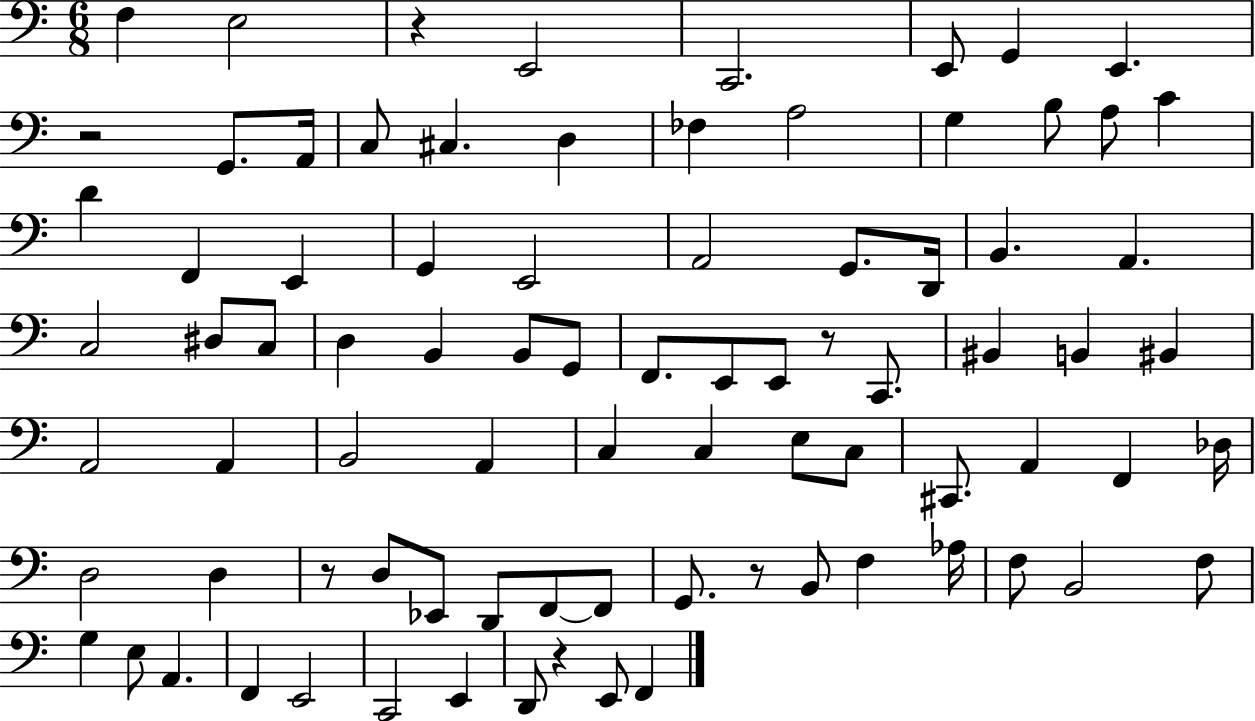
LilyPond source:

{
  \clef bass
  \numericTimeSignature
  \time 6/8
  \key c \major
  f4 e2 | r4 e,2 | c,2. | e,8 g,4 e,4. | \break r2 g,8. a,16 | c8 cis4. d4 | fes4 a2 | g4 b8 a8 c'4 | \break d'4 f,4 e,4 | g,4 e,2 | a,2 g,8. d,16 | b,4. a,4. | \break c2 dis8 c8 | d4 b,4 b,8 g,8 | f,8. e,8 e,8 r8 c,8. | bis,4 b,4 bis,4 | \break a,2 a,4 | b,2 a,4 | c4 c4 e8 c8 | cis,8. a,4 f,4 des16 | \break d2 d4 | r8 d8 ees,8 d,8 f,8~ f,8 | g,8. r8 b,8 f4 aes16 | f8 b,2 f8 | \break g4 e8 a,4. | f,4 e,2 | c,2 e,4 | d,8 r4 e,8 f,4 | \break \bar "|."
}